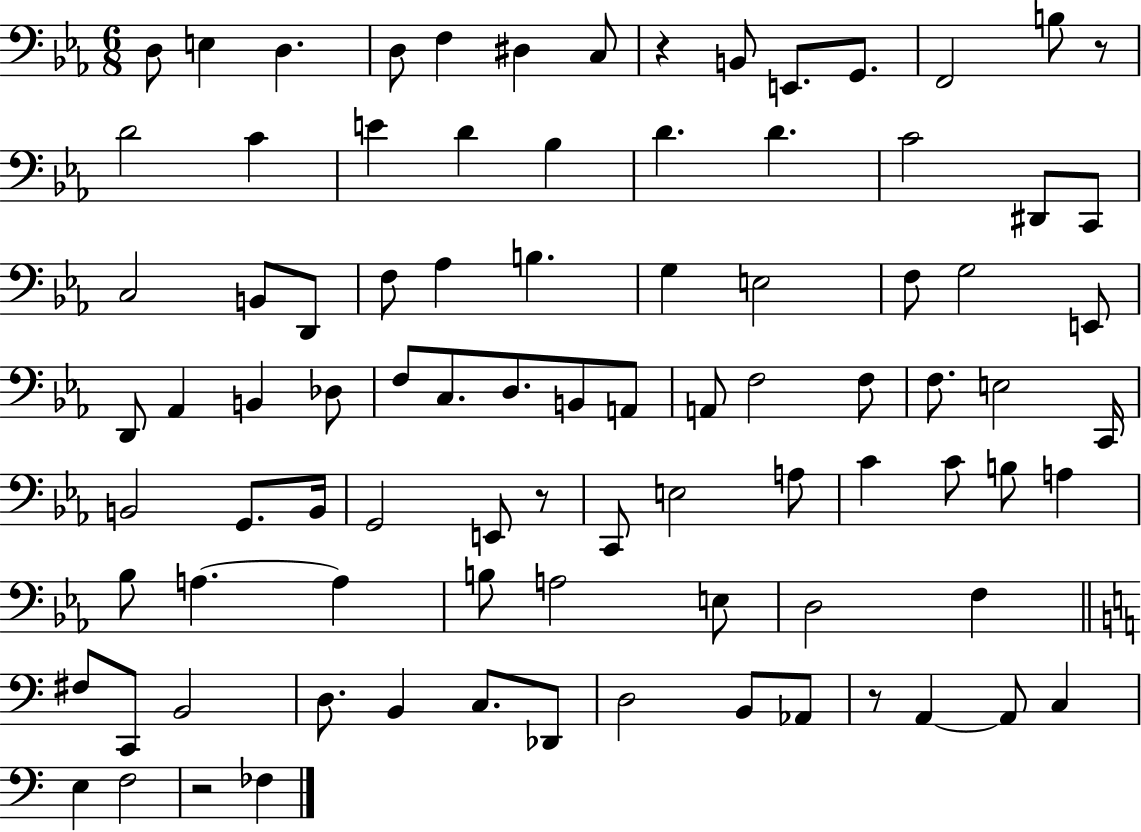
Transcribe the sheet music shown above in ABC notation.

X:1
T:
M:6/8
L:1/8
K:Eb clef=bass
D, =E,2 D,3 | D, F,2 ^D,2 C, | z2 =B,, =E,,3/2 G,,3/2 | F,,4 =B, z |
D4 C2 | =E2 D2 B,2 | D3 D3 | C4 ^D,, C,, |
C,4 =B,, D,, | F, A,2 =B,3 | G,2 =E,4 | F, G,4 =E,, |
D,, A,,2 =B,,2 _D, | F, C,3/2 D,3/2 =B,, =A,, | =A,, F,4 F, | F,3/2 =E,4 C,,/2 |
=B,,4 G,,3/2 =B,,/2 | G,,4 =E,, z | C,, =E,4 =A, | C2 C =B, =A,2 |
B, =A,3- =A,2 | =B, =A,4 =E, | D,4 F,2 ||
K:C clef=bass
^F, C,, B,,4 | D,3/2 B,,2 C,3/2 _D,, | D,4 B,, _A,, | z A,,2- A,, C,2 |
E,2 F,4 | z4 _F,2 |]